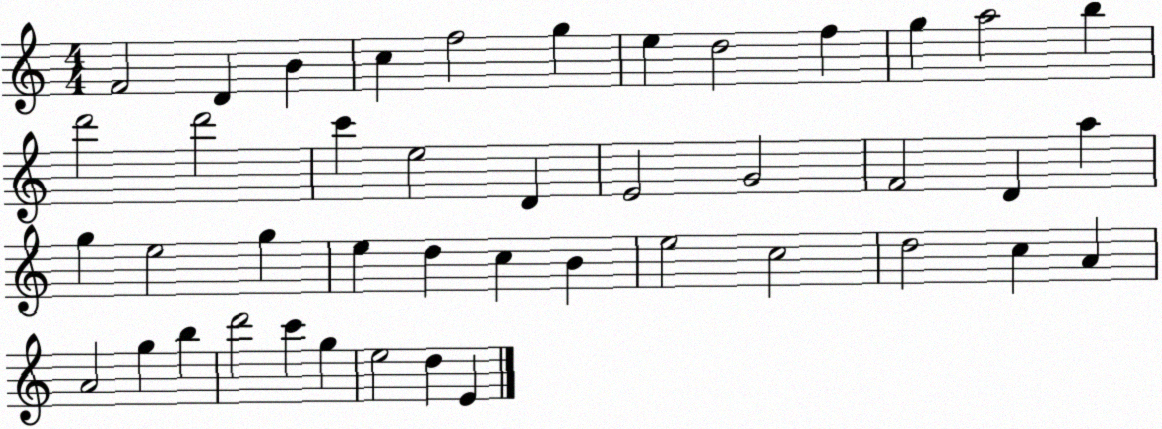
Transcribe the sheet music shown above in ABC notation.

X:1
T:
M:4/4
L:1/8
K:C
F4 D2 B2 | c2 f4 g2 | e2 d4 f2 | g2 a4 b2 |
d'4 d'4 | c'2 e4 D2 | E4 G4 | F4 D2 a2 |
g2 e4 g2 | e2 d2 c2 B2 | e4 c4 | d4 c2 A2 |
A4 g2 b2 | d'4 c'2 g2 | e4 d2 E2 |]